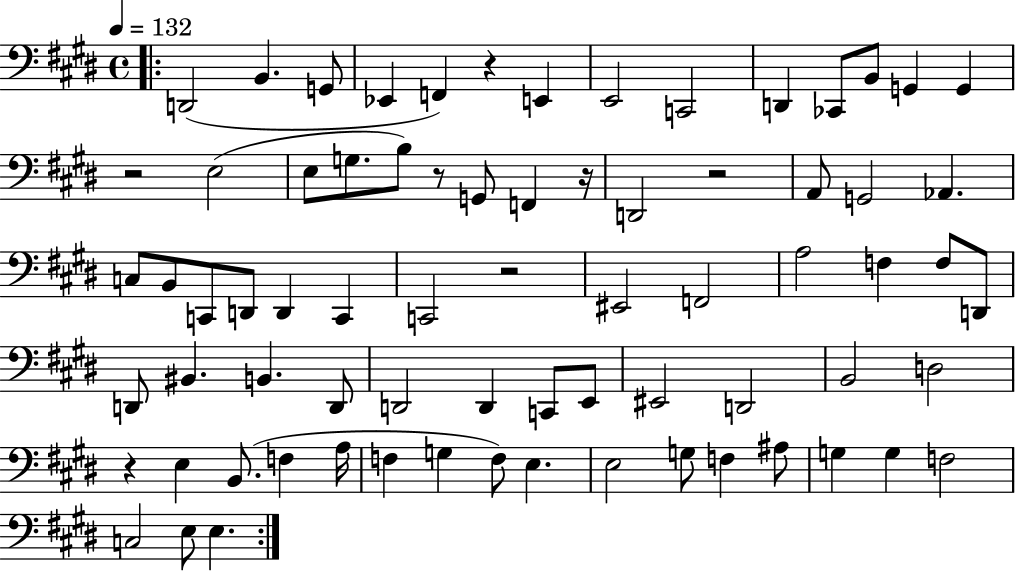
{
  \clef bass
  \time 4/4
  \defaultTimeSignature
  \key e \major
  \tempo 4 = 132
  \repeat volta 2 { \bar ".|:" d,2( b,4. g,8 | ees,4 f,4) r4 e,4 | e,2 c,2 | d,4 ces,8 b,8 g,4 g,4 | \break r2 e2( | e8 g8. b8) r8 g,8 f,4 r16 | d,2 r2 | a,8 g,2 aes,4. | \break c8 b,8 c,8 d,8 d,4 c,4 | c,2 r2 | eis,2 f,2 | a2 f4 f8 d,8 | \break d,8 bis,4. b,4. d,8 | d,2 d,4 c,8 e,8 | eis,2 d,2 | b,2 d2 | \break r4 e4 b,8.( f4 a16 | f4 g4 f8) e4. | e2 g8 f4 ais8 | g4 g4 f2 | \break c2 e8 e4. | }
}